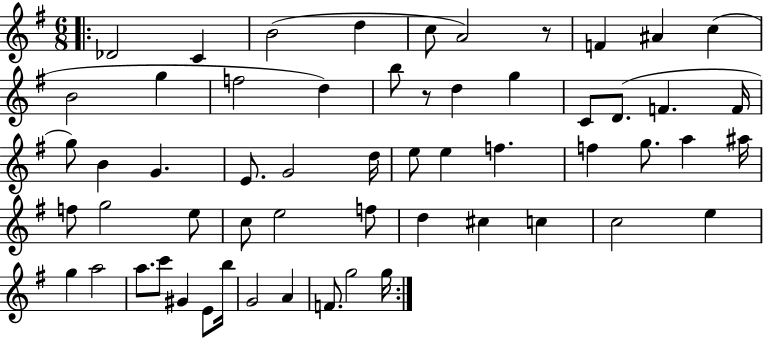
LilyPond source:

{
  \clef treble
  \numericTimeSignature
  \time 6/8
  \key g \major
  \repeat volta 2 { \bar ".|:" des'2 c'4 | b'2( d''4 | c''8 a'2) r8 | f'4 ais'4 c''4( | \break b'2 g''4 | f''2 d''4) | b''8 r8 d''4 g''4 | c'8 d'8.( f'4. f'16 | \break g''8) b'4 g'4. | e'8. g'2 d''16 | e''8 e''4 f''4. | f''4 g''8. a''4 ais''16 | \break f''8 g''2 e''8 | c''8 e''2 f''8 | d''4 cis''4 c''4 | c''2 e''4 | \break g''4 a''2 | a''8. c'''8 gis'4 e'8 b''16 | g'2 a'4 | f'8. g''2 g''16 | \break }
}